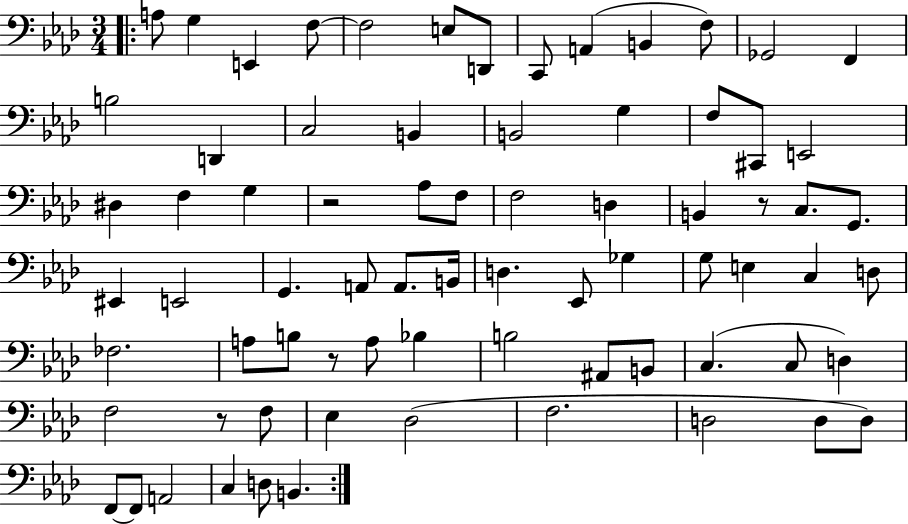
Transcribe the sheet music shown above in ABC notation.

X:1
T:
M:3/4
L:1/8
K:Ab clef=bass
|: =A, G,2 =E,,2 F,- | F,4 =E, =D,, | C,, (=A,,2 =B,,2 F,) | _G,,4 F,,2 |
=B,4 =D,,2 | C,4 =B,,2 | =B,,4 G,2 | F, ^C,, =E,,4 |
^D,2 F,2 G,2 | z4 A, F, | F,4 =D,2 | =B,,2 z C,3/2 G,,3/2 |
^E,,2 =E,,4 | G,,3 =A,, =A,,3/2 =B,,/2 | =D,3 E,, _G,2 | G, =E,2 C,2 =D, |
_F,6 | =A, =B, z =A, _B,2 | =B,4 ^A,, =B,, | (C,3 C, =D,2) |
F,4 z F, | E,2 (D,4 | F,6 | =D,4 =D, =D,) |
F,,- F,, =A,,4 | C,2 =D, =B,,3 :|